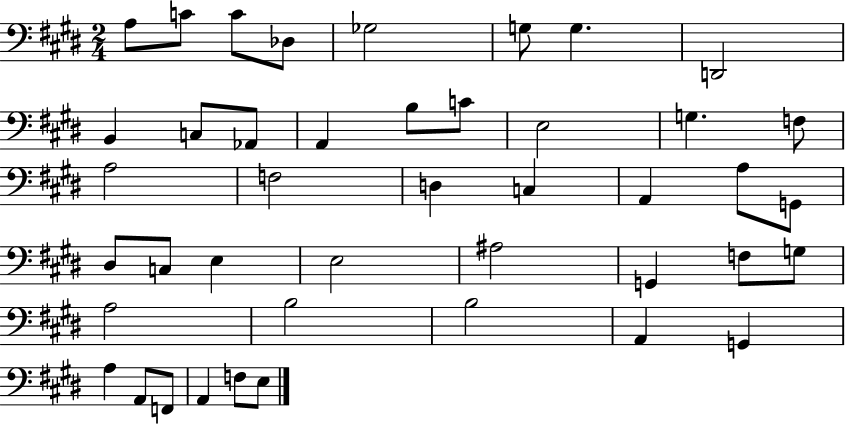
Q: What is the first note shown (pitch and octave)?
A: A3